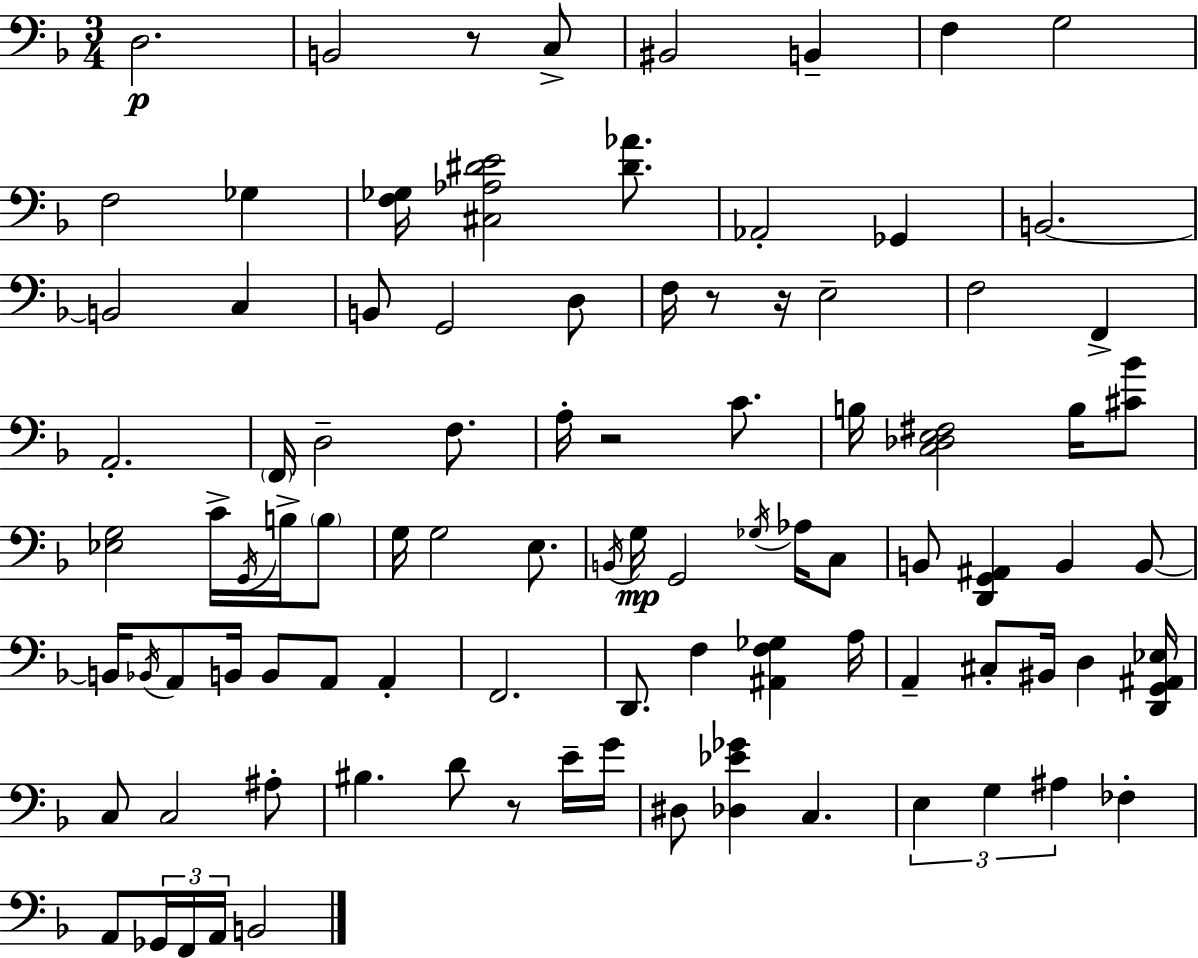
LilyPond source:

{
  \clef bass
  \numericTimeSignature
  \time 3/4
  \key f \major
  d2.\p | b,2 r8 c8-> | bis,2 b,4-- | f4 g2 | \break f2 ges4 | <f ges>16 <cis aes dis' e'>2 <dis' aes'>8. | aes,2-. ges,4 | b,2.~ | \break b,2 c4 | b,8 g,2 d8 | f16 r8 r16 e2-- | f2 f,4-> | \break a,2.-. | \parenthesize f,16 d2-- f8. | a16-. r2 c'8. | b16 <c des e fis>2 b16 <cis' bes'>8 | \break <ees g>2 c'16-> \acciaccatura { g,16 } b16-> \parenthesize b8 | g16 g2 e8. | \acciaccatura { b,16 }\mp g16 g,2 \acciaccatura { ges16 } aes16 c8 | b,8 <d, g, ais,>4 b,4 b,8~ | \break b,16 \acciaccatura { bes,16 } a,8 b,16 b,8 a,8 a,4-. | f,2. | d,8. f4 <ais, f ges>4 a16 | a,4-- cis8-. bis,16 d4 <d, g, ais, ees>16 | \break c8 c2 ais8-. | bis4. d'8 r8 e'16-- g'16 | dis8 <des ees' ges'>4 c4. | \tuplet 3/2 { e4 g4 ais4 } fes4-. | \break a,8 \tuplet 3/2 { ges,16 f,16 a,16 } b,2 | \bar "|."
}